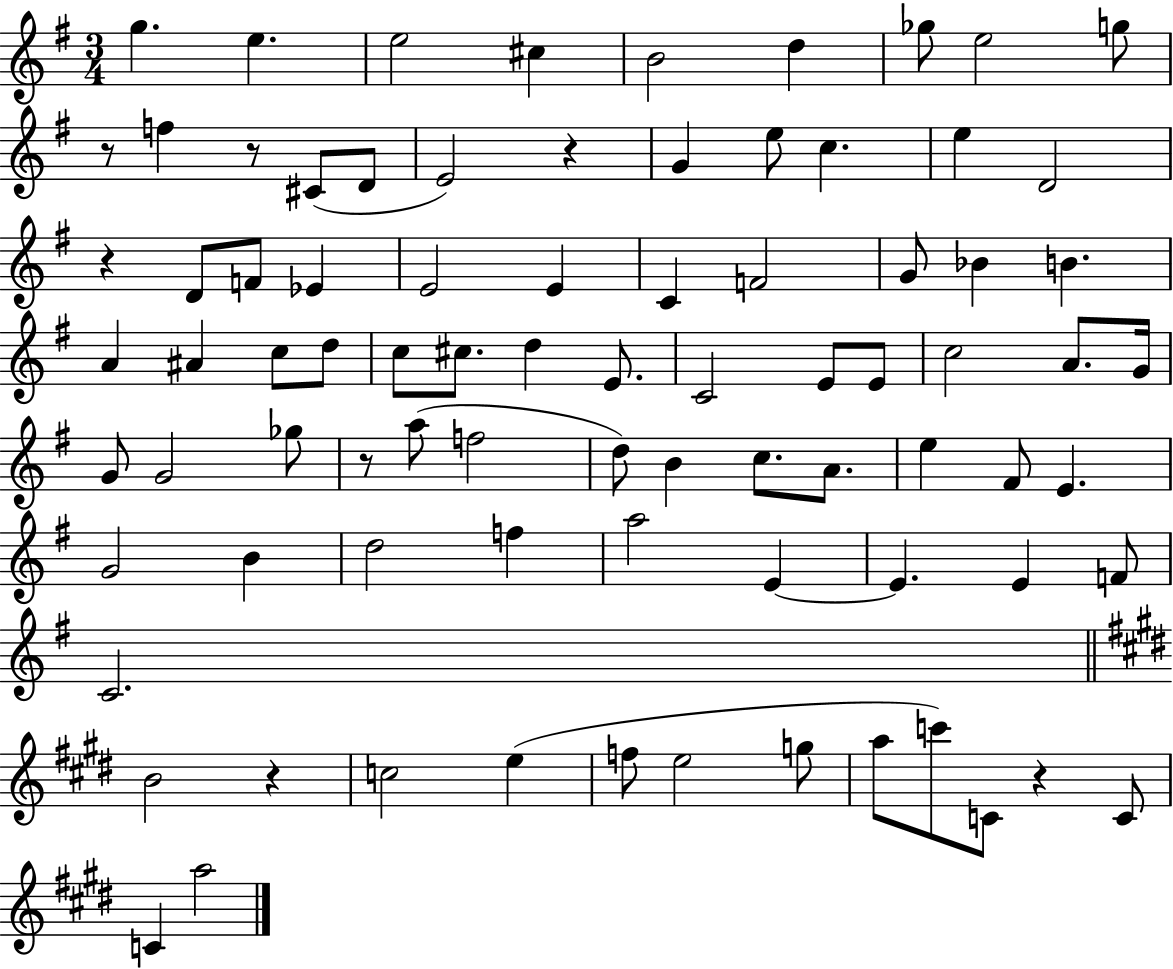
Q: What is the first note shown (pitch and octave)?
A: G5